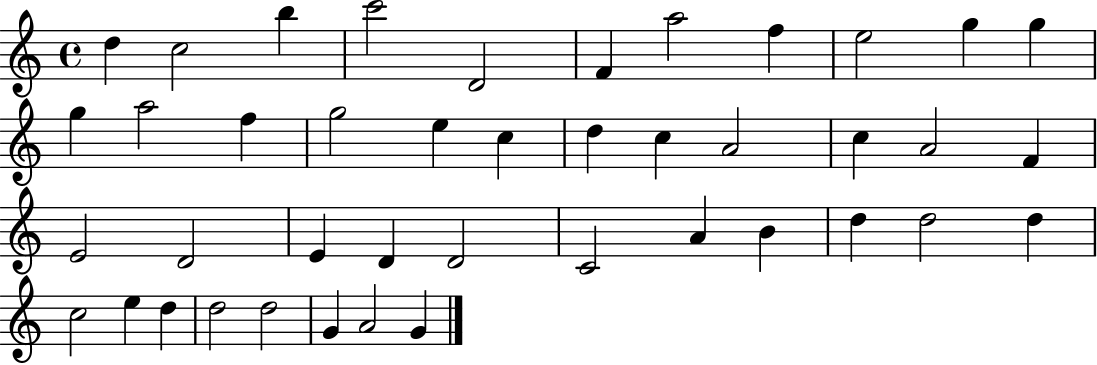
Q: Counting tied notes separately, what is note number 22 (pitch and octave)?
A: A4